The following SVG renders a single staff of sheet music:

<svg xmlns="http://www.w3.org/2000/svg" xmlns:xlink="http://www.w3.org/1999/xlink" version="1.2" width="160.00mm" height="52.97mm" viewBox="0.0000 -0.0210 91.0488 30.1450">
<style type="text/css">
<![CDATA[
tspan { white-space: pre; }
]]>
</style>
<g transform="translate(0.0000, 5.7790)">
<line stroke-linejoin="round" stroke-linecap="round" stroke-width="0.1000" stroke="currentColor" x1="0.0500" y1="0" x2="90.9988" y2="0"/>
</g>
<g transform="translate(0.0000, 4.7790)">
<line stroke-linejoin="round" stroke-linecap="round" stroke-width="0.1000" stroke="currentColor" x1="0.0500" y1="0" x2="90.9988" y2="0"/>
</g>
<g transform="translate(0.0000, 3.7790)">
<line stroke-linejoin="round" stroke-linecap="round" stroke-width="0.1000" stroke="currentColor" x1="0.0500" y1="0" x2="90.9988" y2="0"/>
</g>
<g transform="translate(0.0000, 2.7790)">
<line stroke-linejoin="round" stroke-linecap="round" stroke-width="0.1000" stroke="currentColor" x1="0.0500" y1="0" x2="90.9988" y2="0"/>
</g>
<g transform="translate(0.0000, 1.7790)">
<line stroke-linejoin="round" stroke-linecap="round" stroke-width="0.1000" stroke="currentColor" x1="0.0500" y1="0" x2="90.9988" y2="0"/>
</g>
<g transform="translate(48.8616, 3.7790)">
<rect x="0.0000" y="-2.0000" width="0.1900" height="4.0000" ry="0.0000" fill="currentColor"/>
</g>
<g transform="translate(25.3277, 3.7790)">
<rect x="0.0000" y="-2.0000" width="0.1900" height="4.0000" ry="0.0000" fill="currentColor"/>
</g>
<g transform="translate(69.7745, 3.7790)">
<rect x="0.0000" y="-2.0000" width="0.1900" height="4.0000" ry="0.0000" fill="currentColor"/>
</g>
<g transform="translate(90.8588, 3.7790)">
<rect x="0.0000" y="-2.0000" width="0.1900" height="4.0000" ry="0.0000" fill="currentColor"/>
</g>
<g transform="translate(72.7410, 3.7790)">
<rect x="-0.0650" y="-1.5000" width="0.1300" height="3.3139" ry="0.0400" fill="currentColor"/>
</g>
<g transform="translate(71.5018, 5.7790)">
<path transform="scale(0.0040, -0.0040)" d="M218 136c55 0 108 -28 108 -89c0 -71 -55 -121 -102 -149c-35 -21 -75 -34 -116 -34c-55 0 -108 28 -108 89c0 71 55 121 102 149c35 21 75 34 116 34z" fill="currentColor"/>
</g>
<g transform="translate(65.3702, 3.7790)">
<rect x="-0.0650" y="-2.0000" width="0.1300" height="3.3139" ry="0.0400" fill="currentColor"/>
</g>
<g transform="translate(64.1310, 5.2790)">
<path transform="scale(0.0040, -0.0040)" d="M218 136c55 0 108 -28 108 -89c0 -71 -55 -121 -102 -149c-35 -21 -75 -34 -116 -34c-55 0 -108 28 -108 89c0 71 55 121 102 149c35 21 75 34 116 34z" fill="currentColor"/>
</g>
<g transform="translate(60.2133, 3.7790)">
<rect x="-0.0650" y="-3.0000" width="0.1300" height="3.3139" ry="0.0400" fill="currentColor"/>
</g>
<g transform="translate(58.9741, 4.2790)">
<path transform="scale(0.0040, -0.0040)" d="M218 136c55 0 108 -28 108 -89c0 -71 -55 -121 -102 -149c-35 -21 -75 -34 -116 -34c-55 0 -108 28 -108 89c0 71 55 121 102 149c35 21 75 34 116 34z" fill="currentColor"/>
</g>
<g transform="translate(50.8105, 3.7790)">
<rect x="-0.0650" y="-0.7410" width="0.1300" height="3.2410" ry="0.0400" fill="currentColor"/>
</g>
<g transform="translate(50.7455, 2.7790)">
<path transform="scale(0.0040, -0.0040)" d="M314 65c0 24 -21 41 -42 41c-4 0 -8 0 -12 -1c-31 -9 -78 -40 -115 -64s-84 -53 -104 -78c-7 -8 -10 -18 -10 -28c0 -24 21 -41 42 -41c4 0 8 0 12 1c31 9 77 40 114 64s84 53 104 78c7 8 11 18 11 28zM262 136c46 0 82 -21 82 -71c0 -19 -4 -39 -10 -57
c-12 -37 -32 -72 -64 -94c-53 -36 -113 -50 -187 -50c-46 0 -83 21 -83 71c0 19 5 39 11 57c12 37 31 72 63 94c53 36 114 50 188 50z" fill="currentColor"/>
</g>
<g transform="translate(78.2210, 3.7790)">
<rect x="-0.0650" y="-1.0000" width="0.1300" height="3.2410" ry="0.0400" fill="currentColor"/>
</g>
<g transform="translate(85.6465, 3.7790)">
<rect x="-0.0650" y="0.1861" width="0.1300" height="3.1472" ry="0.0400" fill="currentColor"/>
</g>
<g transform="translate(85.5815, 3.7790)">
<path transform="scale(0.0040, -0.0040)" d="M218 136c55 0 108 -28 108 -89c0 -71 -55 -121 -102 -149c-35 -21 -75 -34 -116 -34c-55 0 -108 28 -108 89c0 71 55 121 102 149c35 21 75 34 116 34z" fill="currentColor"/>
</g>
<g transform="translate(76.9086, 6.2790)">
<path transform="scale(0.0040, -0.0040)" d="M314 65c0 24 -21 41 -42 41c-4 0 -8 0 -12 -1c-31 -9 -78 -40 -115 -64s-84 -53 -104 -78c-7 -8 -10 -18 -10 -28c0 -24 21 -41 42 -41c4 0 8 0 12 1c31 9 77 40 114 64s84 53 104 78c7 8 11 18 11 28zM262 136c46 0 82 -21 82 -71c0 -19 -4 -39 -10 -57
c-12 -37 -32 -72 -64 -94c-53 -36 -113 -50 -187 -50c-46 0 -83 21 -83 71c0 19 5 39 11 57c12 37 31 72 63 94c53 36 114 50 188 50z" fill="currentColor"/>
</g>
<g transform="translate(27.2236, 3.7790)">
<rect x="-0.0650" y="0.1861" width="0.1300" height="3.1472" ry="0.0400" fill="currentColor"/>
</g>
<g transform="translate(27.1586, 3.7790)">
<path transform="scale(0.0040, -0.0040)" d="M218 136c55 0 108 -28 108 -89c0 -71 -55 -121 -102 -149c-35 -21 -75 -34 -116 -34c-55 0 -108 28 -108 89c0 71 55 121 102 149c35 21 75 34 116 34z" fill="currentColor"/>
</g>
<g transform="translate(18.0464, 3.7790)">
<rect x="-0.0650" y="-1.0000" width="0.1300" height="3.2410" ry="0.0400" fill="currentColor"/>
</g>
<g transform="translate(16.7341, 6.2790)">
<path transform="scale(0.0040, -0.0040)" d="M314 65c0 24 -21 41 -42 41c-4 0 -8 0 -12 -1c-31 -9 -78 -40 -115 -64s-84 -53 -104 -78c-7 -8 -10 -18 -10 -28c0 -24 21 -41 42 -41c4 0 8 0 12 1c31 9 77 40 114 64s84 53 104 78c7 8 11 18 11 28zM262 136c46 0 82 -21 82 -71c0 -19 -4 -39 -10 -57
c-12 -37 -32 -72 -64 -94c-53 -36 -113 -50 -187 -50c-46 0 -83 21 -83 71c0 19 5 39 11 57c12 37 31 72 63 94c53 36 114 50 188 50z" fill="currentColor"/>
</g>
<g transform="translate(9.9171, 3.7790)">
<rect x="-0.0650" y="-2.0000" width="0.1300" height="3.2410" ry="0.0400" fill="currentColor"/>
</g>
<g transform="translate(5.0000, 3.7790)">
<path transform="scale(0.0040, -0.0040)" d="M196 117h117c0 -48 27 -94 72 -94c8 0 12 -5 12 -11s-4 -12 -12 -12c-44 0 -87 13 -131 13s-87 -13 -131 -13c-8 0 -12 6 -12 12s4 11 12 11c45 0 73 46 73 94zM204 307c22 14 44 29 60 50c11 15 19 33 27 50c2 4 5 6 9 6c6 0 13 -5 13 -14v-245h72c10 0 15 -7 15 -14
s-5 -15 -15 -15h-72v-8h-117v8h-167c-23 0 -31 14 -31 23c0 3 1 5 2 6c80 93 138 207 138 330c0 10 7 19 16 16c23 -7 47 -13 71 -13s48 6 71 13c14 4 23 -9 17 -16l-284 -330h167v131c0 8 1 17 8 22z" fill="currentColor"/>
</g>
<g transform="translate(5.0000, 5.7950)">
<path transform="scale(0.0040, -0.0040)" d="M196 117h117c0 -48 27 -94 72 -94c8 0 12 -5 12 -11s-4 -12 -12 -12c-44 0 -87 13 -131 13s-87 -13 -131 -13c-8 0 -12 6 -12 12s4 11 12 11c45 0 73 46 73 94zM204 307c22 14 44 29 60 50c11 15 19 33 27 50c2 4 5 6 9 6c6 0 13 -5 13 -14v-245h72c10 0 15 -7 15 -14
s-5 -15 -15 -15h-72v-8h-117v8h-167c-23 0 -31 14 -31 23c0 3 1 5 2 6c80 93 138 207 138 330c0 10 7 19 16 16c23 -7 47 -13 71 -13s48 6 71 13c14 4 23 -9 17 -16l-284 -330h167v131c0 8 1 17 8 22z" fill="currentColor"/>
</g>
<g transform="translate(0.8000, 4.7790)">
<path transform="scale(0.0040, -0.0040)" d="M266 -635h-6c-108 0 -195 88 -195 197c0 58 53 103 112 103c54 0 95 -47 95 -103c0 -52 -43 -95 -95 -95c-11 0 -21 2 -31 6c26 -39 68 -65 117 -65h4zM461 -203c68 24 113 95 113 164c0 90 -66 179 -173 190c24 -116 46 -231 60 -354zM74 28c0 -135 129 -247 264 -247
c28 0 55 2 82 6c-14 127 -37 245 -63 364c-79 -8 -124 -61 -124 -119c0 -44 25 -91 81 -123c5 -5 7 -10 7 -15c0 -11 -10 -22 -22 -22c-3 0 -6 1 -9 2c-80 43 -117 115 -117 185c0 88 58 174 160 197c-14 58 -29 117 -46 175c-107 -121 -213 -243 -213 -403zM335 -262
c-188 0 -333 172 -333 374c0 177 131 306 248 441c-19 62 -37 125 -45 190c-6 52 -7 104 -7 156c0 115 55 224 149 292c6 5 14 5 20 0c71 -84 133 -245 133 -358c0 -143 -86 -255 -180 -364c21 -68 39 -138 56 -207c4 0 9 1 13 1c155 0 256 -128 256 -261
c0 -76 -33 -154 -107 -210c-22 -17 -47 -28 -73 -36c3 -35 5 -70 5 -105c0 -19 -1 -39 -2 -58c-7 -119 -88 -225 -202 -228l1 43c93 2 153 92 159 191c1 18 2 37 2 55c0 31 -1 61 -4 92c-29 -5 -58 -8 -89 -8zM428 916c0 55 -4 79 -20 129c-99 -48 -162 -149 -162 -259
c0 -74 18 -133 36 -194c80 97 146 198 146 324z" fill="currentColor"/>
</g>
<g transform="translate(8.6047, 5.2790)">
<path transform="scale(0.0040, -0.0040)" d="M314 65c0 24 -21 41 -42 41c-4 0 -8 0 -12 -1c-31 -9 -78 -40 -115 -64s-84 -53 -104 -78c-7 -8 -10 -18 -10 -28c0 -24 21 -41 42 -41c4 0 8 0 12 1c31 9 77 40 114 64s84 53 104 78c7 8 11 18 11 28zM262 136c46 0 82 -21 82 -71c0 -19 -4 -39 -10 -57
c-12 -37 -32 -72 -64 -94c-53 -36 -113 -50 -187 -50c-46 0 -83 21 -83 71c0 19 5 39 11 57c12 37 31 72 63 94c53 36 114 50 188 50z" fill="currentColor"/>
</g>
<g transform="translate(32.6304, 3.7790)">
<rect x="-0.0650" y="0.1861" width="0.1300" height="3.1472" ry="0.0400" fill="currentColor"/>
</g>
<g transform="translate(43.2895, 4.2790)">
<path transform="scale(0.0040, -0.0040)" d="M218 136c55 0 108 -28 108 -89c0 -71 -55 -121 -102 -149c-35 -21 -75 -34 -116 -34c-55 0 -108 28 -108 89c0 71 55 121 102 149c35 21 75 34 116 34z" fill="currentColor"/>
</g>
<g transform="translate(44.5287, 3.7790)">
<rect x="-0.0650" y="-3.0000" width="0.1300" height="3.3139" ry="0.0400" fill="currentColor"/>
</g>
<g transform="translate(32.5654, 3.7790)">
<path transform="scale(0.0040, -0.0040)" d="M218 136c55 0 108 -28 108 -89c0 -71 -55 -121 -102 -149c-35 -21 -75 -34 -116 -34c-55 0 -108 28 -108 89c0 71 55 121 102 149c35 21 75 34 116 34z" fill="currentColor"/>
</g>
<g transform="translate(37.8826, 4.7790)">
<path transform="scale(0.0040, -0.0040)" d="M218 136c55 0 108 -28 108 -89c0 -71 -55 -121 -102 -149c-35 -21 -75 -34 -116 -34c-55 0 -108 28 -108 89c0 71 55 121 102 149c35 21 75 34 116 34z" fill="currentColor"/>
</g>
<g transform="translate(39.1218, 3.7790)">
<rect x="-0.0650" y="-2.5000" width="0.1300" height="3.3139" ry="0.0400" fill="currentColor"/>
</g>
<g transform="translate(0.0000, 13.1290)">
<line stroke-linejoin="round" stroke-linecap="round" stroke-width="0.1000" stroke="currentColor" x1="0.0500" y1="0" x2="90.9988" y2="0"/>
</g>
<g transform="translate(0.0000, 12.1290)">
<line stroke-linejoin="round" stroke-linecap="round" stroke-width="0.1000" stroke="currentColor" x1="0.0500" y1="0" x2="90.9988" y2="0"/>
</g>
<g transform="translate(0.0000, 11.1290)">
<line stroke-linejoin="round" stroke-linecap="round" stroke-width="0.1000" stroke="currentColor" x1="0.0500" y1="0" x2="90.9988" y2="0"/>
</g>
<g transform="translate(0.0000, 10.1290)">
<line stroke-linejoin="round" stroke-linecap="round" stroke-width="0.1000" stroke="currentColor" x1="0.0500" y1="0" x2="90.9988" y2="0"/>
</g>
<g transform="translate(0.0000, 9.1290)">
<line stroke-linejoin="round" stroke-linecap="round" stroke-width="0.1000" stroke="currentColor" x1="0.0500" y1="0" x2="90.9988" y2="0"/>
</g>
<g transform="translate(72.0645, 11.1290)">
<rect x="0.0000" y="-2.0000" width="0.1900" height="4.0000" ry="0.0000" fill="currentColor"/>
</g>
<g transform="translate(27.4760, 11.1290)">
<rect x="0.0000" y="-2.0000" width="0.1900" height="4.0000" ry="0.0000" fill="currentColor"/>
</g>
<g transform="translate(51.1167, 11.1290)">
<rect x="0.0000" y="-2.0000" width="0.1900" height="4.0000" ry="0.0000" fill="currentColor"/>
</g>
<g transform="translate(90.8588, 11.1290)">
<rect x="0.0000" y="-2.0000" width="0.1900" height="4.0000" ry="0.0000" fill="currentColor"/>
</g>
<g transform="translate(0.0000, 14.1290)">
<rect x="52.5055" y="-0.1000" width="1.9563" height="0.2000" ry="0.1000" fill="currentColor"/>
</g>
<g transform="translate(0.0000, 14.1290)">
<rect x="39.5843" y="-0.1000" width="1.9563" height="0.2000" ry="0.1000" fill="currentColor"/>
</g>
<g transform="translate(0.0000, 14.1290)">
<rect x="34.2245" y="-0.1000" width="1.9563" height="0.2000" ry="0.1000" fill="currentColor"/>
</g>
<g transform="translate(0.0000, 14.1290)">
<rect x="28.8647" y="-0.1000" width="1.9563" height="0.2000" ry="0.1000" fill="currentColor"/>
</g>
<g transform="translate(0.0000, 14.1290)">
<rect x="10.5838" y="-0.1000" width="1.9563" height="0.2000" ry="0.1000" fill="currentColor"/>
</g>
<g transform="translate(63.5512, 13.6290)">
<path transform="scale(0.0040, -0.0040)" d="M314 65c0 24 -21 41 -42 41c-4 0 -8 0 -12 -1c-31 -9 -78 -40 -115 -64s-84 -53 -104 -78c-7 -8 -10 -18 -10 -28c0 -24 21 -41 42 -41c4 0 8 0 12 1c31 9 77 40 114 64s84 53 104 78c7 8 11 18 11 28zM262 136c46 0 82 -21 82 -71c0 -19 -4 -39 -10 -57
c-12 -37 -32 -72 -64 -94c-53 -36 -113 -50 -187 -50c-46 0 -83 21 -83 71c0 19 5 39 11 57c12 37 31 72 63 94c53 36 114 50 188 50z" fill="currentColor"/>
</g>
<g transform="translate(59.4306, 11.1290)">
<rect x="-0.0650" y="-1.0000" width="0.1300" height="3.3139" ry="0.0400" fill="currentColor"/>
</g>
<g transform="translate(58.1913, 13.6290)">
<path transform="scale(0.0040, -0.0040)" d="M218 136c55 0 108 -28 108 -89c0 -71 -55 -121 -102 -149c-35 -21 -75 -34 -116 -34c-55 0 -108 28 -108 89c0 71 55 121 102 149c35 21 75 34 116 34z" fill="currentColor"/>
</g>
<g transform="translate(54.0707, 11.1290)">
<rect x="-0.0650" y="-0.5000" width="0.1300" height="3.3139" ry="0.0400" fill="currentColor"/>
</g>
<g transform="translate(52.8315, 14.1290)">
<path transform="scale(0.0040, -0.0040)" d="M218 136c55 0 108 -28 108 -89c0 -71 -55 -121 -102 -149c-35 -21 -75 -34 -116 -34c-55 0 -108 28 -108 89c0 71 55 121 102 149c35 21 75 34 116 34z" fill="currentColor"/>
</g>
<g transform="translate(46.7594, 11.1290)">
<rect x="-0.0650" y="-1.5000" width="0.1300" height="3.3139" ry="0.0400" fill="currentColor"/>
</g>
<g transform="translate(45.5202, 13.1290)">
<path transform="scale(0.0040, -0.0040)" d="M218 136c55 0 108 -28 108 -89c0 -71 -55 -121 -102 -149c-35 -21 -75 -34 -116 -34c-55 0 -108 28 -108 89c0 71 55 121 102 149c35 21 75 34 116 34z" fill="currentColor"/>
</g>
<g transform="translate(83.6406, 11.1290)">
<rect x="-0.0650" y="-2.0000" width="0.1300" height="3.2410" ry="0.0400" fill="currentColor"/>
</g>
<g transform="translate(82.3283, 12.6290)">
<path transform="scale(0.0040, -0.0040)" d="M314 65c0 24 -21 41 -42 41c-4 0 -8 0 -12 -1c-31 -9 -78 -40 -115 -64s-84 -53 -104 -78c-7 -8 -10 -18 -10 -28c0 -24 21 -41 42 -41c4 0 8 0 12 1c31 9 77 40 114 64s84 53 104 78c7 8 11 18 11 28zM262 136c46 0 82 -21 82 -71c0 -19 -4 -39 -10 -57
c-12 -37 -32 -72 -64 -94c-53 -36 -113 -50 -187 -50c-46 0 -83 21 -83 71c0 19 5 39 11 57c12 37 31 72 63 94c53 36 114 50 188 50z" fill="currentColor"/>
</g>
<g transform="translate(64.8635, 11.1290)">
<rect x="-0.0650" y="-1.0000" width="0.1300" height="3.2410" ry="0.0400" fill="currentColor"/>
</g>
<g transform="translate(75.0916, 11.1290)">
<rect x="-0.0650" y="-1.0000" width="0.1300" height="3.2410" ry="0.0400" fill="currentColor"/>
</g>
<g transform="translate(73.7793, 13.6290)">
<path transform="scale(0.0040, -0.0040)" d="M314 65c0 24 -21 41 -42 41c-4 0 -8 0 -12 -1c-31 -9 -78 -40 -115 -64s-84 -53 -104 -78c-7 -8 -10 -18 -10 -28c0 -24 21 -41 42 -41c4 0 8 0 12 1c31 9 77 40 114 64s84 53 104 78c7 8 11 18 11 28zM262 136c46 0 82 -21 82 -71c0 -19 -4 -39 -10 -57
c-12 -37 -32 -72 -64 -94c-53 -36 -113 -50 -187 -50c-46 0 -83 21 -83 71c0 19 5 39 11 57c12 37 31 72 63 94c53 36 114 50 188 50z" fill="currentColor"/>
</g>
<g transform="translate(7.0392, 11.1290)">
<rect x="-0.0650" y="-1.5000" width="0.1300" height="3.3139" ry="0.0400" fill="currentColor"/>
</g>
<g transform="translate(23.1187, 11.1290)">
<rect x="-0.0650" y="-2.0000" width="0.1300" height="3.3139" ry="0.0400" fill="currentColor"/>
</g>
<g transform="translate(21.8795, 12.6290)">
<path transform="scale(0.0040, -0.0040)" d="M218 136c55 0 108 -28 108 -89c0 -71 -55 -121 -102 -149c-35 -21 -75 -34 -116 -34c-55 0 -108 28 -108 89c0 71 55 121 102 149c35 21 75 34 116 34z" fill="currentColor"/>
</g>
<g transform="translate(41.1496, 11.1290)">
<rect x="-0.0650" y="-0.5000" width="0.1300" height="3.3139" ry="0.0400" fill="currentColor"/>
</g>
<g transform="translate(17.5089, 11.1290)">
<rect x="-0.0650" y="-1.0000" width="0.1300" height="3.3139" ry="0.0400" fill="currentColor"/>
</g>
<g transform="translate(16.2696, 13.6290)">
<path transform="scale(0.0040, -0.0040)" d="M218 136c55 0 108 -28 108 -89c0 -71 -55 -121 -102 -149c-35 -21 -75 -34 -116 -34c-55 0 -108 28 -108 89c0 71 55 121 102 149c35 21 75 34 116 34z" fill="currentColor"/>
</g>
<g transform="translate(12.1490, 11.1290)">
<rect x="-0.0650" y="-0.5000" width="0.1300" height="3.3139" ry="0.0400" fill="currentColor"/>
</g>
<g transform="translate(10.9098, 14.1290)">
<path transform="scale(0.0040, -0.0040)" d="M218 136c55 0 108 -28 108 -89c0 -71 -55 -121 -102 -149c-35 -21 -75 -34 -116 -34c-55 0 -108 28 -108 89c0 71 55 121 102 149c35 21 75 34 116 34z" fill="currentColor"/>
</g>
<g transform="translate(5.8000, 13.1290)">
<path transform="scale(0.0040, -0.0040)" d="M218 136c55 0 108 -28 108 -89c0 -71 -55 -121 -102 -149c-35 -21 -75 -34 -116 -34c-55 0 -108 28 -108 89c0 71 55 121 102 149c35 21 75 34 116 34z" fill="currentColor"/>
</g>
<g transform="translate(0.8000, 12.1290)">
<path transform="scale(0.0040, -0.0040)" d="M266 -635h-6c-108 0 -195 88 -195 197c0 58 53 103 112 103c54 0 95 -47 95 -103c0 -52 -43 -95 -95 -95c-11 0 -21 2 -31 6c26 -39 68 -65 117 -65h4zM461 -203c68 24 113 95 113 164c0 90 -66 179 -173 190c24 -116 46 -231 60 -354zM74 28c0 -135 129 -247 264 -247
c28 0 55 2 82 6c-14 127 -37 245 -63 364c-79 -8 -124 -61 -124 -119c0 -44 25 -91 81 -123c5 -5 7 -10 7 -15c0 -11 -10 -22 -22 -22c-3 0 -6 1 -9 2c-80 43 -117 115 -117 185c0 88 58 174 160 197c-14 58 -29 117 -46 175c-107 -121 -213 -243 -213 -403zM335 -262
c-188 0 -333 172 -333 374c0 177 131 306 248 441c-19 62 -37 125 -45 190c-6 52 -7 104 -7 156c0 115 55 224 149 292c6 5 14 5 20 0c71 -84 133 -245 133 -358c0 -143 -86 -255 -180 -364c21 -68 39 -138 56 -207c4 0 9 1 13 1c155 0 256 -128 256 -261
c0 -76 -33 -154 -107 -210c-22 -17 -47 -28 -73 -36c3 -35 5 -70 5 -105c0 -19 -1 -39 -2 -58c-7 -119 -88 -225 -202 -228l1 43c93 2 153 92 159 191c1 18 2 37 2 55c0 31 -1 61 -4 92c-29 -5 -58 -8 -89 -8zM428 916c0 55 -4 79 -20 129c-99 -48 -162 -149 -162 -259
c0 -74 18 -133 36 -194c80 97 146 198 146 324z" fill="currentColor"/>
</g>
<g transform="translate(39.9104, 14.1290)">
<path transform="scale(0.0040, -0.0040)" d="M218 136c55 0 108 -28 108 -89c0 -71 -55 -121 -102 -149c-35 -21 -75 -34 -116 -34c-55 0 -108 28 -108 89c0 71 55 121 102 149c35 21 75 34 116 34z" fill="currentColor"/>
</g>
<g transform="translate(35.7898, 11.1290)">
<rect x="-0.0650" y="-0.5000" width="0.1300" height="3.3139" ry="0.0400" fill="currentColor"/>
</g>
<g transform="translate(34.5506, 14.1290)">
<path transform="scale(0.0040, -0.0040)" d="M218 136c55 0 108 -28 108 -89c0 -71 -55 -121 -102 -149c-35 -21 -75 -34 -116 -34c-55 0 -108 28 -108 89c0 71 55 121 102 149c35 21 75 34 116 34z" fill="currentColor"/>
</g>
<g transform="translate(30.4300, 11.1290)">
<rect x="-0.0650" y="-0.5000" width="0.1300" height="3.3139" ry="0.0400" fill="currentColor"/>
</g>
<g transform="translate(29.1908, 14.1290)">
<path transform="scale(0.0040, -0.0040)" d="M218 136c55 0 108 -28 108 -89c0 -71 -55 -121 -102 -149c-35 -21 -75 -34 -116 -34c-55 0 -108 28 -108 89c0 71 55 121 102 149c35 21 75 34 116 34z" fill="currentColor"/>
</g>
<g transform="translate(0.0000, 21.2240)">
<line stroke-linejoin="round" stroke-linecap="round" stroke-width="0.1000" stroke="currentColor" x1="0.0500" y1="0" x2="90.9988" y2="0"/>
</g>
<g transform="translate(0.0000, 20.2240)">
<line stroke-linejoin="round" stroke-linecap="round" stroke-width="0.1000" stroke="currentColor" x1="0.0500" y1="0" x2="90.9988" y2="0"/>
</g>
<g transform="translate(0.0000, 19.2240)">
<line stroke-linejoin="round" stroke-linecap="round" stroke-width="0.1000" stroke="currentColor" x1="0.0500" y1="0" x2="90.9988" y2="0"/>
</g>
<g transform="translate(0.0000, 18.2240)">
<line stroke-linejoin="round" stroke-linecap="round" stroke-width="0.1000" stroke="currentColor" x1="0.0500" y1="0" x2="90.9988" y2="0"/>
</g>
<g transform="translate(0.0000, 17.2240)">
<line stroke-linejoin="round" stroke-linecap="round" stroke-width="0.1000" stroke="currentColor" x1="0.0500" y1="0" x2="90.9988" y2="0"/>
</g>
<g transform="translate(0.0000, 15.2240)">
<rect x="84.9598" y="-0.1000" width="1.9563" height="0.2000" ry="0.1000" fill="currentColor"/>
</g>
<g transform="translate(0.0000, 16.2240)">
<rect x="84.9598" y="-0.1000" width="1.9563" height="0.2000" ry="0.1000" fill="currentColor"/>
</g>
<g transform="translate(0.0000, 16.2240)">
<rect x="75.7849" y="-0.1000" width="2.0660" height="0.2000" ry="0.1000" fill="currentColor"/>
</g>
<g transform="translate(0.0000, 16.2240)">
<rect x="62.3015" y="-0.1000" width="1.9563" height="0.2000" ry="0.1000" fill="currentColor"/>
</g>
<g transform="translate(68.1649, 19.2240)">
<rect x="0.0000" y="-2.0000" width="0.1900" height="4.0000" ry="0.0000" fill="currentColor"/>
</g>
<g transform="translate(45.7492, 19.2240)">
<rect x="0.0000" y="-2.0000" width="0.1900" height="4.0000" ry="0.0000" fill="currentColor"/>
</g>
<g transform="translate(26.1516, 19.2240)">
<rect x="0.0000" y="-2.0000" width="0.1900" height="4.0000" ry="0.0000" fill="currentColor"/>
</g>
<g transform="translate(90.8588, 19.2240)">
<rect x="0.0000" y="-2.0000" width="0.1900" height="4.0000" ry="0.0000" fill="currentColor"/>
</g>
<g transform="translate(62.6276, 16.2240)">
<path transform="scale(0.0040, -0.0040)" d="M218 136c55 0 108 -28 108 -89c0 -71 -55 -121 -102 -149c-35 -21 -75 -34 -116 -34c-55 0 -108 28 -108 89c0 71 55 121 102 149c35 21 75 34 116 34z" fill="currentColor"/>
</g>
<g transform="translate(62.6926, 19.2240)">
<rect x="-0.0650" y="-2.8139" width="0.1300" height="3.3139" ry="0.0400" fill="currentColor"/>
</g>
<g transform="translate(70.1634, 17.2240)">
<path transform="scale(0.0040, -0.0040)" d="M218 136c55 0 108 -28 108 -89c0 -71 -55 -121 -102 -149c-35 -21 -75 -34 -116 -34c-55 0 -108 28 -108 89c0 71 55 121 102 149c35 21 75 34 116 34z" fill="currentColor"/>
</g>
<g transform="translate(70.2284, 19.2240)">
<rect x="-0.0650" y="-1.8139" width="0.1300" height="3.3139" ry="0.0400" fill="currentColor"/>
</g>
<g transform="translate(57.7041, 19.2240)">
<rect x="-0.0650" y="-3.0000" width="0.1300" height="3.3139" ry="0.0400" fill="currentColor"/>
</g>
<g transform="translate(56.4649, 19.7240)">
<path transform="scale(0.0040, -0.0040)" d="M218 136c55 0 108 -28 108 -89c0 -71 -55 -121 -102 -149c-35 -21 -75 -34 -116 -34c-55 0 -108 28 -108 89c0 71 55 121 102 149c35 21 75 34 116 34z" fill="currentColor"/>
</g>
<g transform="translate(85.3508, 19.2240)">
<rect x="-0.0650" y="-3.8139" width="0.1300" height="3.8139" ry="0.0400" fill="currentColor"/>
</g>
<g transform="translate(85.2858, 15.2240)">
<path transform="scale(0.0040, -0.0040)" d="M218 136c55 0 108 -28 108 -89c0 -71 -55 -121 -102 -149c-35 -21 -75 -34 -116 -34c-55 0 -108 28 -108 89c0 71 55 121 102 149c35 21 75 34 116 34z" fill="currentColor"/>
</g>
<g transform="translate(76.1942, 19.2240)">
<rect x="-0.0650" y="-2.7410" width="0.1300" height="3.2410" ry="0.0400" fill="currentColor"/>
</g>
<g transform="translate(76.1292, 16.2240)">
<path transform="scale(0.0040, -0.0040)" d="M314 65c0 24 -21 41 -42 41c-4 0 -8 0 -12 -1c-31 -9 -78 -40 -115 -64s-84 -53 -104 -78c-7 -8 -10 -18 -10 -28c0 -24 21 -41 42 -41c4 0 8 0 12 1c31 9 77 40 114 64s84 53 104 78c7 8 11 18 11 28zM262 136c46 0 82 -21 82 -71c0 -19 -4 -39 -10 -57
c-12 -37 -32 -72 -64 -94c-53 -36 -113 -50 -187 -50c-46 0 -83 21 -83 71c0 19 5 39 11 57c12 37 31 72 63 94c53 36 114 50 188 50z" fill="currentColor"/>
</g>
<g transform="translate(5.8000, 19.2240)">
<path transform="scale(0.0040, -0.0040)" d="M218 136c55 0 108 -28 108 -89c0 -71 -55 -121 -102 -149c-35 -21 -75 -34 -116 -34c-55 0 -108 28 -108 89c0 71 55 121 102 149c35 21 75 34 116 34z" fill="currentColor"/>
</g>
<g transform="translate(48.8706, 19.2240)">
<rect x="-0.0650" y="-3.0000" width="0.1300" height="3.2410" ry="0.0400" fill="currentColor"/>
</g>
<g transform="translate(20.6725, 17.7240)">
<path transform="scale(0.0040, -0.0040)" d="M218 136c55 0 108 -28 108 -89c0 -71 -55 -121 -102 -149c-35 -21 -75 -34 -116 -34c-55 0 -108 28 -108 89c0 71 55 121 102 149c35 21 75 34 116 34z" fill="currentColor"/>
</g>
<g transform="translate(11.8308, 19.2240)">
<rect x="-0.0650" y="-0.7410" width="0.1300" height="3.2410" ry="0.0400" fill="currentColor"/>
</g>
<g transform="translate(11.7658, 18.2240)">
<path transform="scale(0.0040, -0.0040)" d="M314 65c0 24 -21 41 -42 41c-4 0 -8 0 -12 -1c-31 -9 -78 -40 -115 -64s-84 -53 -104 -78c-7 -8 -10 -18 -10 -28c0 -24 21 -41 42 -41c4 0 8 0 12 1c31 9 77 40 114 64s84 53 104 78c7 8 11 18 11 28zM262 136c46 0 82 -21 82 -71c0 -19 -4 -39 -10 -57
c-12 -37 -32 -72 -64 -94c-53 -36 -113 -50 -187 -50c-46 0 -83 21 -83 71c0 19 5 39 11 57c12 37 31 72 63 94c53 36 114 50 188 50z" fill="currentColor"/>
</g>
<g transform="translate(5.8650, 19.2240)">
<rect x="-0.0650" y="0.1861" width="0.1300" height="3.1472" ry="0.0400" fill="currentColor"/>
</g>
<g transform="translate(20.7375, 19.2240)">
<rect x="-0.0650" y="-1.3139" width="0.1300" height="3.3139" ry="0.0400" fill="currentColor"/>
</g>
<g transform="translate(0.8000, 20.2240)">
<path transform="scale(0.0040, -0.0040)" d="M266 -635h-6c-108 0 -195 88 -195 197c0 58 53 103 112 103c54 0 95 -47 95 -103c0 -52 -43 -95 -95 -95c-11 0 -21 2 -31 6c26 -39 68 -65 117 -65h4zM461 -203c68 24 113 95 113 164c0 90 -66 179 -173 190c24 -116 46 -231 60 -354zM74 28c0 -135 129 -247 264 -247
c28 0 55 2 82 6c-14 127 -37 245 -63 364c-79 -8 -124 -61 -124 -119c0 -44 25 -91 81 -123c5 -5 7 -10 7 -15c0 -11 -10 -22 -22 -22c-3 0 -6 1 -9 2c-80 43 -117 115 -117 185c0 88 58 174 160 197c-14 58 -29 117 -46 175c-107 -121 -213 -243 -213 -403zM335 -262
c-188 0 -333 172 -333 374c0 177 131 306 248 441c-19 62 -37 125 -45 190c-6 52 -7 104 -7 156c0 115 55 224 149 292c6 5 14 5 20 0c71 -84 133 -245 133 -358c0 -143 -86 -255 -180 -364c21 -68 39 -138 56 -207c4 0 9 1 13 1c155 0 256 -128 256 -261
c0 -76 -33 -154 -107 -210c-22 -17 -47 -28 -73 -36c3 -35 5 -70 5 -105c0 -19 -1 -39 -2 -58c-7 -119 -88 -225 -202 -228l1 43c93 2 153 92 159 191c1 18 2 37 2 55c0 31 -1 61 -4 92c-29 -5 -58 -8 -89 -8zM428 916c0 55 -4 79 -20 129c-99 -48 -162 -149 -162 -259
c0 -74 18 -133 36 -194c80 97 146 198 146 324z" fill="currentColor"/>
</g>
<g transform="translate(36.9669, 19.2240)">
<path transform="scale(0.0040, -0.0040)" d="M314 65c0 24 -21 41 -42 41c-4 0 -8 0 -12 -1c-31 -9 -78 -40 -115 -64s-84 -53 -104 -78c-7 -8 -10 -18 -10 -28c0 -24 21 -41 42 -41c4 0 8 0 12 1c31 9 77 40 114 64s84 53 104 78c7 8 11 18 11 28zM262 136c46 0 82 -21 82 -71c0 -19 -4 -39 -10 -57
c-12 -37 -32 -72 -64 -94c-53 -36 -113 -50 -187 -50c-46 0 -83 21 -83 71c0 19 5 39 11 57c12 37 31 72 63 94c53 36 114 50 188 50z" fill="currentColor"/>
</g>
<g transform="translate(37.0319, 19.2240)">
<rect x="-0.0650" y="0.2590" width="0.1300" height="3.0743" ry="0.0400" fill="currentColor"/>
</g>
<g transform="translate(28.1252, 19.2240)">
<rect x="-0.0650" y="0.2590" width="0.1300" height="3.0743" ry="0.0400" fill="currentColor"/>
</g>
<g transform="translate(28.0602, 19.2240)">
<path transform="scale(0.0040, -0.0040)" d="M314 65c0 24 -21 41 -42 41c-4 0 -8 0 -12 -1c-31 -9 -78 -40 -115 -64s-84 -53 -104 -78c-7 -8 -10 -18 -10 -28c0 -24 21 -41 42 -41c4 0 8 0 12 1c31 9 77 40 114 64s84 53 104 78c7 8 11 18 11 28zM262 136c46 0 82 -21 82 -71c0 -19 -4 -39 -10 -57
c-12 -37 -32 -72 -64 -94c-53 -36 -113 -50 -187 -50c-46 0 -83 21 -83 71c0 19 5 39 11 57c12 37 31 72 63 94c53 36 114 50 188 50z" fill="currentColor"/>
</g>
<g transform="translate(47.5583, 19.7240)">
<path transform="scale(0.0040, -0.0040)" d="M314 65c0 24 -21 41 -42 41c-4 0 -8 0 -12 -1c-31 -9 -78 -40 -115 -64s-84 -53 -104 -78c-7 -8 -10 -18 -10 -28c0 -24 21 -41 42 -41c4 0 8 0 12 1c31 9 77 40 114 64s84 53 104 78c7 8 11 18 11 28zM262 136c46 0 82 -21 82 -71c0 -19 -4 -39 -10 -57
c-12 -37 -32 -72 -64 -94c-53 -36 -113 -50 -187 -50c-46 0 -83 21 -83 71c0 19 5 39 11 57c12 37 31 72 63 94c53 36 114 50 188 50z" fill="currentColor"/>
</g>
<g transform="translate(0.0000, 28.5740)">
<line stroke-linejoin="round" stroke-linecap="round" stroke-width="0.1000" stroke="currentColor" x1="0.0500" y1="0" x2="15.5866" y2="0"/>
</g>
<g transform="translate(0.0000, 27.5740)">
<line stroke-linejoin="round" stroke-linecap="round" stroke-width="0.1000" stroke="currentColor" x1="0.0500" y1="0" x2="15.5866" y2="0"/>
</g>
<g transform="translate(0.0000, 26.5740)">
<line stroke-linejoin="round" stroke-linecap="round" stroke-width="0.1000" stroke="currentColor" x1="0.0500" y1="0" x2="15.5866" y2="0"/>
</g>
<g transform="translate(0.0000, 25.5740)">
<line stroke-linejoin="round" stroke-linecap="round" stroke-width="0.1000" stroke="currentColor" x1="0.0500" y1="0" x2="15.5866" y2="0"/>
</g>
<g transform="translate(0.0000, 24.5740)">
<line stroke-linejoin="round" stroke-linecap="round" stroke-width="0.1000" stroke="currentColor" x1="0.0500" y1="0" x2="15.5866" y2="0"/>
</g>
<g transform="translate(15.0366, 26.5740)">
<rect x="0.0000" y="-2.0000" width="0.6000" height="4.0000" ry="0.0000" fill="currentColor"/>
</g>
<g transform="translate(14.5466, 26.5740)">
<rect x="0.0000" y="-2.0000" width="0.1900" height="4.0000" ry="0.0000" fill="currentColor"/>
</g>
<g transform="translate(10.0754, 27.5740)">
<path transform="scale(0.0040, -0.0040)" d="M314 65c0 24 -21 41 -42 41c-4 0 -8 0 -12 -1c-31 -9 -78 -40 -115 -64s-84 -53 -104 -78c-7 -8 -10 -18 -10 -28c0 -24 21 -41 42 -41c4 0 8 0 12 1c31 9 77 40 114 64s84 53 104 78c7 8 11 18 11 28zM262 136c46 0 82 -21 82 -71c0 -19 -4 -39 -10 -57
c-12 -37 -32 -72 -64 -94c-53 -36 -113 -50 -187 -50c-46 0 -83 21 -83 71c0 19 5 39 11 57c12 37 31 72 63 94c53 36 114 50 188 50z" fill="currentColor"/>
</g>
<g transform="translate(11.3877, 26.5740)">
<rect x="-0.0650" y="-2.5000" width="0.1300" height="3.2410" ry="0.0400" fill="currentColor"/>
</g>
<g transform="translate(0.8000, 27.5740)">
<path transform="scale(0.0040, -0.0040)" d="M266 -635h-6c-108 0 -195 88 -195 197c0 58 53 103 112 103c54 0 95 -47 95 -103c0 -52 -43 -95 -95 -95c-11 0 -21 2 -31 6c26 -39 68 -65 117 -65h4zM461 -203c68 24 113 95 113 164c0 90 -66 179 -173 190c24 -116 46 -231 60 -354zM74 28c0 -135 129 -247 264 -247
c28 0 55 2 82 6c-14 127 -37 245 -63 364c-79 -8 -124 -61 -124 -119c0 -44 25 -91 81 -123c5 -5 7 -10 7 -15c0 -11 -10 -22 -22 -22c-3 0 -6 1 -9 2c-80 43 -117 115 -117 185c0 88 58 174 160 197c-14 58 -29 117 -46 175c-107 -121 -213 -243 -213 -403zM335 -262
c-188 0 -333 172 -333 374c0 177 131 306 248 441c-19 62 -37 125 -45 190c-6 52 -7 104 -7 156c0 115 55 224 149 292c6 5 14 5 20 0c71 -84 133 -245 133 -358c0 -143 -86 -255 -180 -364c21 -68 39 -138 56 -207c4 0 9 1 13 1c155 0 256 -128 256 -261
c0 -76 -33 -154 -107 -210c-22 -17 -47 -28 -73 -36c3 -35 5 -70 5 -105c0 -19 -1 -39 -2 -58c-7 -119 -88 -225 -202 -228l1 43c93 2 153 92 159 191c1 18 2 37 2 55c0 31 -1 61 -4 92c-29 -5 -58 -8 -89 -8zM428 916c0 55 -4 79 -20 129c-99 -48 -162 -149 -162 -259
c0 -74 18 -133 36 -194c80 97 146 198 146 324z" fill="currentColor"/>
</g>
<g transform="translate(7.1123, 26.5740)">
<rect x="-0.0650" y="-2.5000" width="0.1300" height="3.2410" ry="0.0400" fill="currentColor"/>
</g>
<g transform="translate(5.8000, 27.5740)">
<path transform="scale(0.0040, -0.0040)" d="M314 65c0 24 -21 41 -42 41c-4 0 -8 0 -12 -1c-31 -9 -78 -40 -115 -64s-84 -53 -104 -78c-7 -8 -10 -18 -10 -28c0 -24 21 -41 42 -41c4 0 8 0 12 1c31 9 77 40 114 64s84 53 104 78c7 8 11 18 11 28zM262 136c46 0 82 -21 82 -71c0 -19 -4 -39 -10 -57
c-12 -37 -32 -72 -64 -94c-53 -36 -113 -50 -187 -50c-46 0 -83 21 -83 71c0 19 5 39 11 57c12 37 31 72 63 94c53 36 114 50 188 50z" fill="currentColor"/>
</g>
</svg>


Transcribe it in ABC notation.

X:1
T:
M:4/4
L:1/8
K:C
F4 D4 | B2 B2 G2 A2 | d4 A2 F2 | E2 D4 B2 |
E2 C2 D2 F2 | C2 C2 C2 E2 | C2 D2 D4 | D4 F4 |
B2 d4 e2 | B4 B4 | A4 A2 a2 | f2 a4 c'2 |
G4 G4 |]